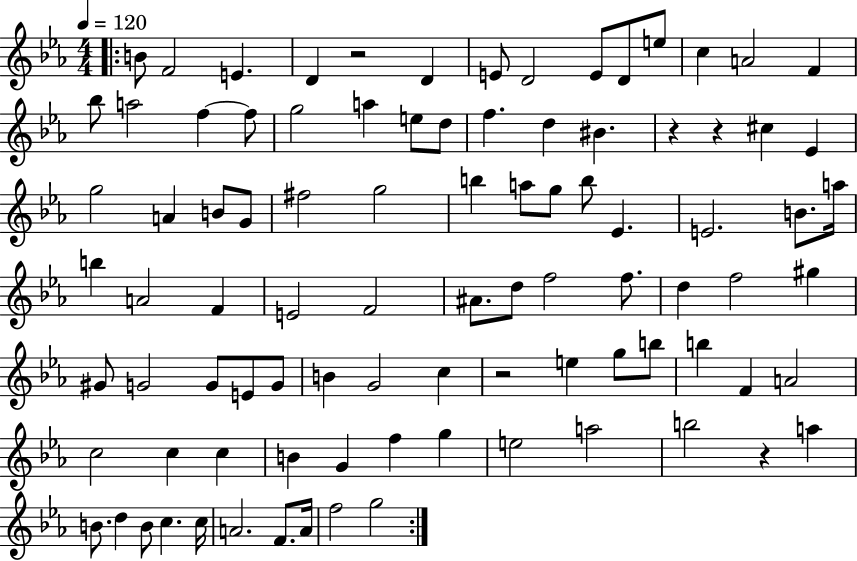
X:1
T:
M:4/4
L:1/8
Q:1/4=120
K:Eb
|: =B F4 =E3 | D2 z4 D2 | =E D4 =E D =e | c2 =A4 F2 |
b =a4 f2- f | g4 =a2 =e d | f3 d2 ^B3 | z2 z2 ^c2 E2 |
g4 =A2 =B G | ^f4 g4 | =b2 =a g =b E3 | =E6 =B3/2 =a/2 |
=b2 =A4 F2 | =E4 F4 | ^A3/2 d f4 f3/2 | d2 f4 ^g2 |
^G =G4 =G =E =G | =B2 G4 c2 | z4 =e2 g =b | =b2 F2 =A4 |
c4 c2 c2 | =B2 G2 f2 g2 | =e4 =a4 | =b4 z2 =a2 |
=B3/2 d2 =B c3 c/2 | =A6 F3/2 =A/2 | f4 g4 :|